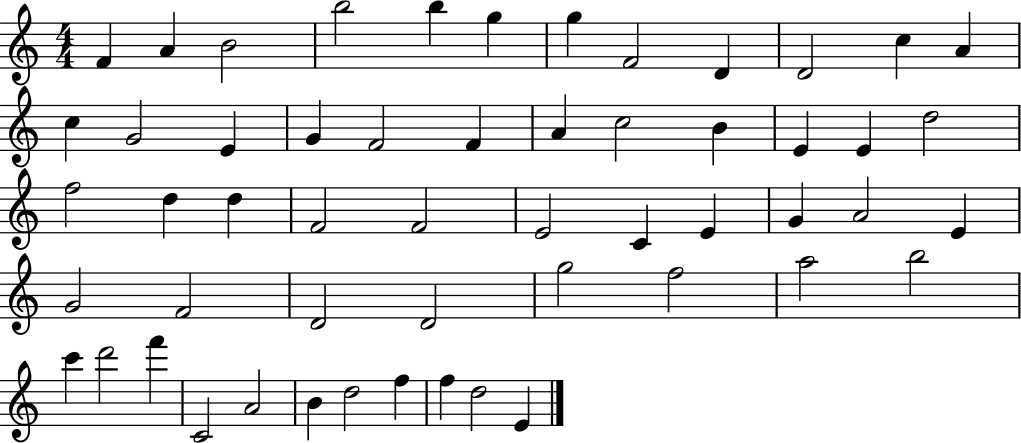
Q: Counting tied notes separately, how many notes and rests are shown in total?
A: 54